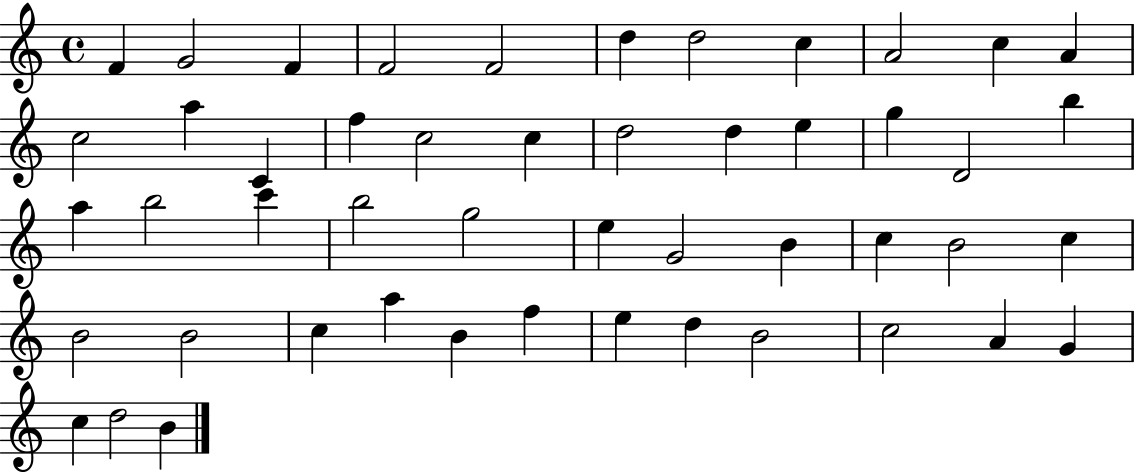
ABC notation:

X:1
T:
M:C
L:1/8
K:C
F2 G4 F2 | F4 F4 | d2 d4 c2 | A4 c2 A2 |
c4 a2 C2 | f2 c4 c2 | d4 d2 e2 | g2 D4 b2 |
a2 b4 c'2 | b4 g4 | e2 G4 B2 | c2 B4 c2 |
B4 B4 | c2 a2 B2 f2 | e2 d2 B4 | c4 A2 G2 |
c2 d4 B2 |]